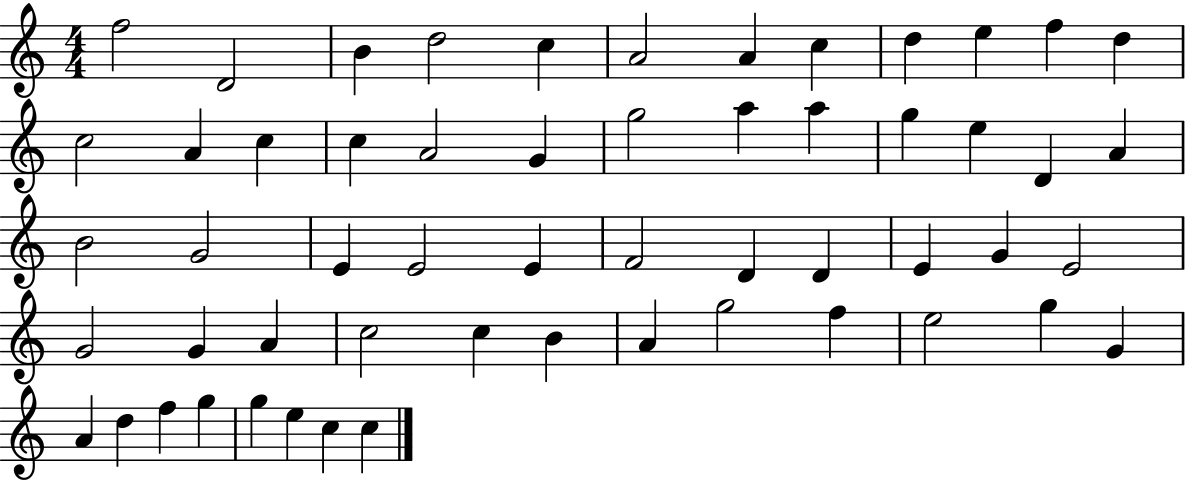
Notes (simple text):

F5/h D4/h B4/q D5/h C5/q A4/h A4/q C5/q D5/q E5/q F5/q D5/q C5/h A4/q C5/q C5/q A4/h G4/q G5/h A5/q A5/q G5/q E5/q D4/q A4/q B4/h G4/h E4/q E4/h E4/q F4/h D4/q D4/q E4/q G4/q E4/h G4/h G4/q A4/q C5/h C5/q B4/q A4/q G5/h F5/q E5/h G5/q G4/q A4/q D5/q F5/q G5/q G5/q E5/q C5/q C5/q